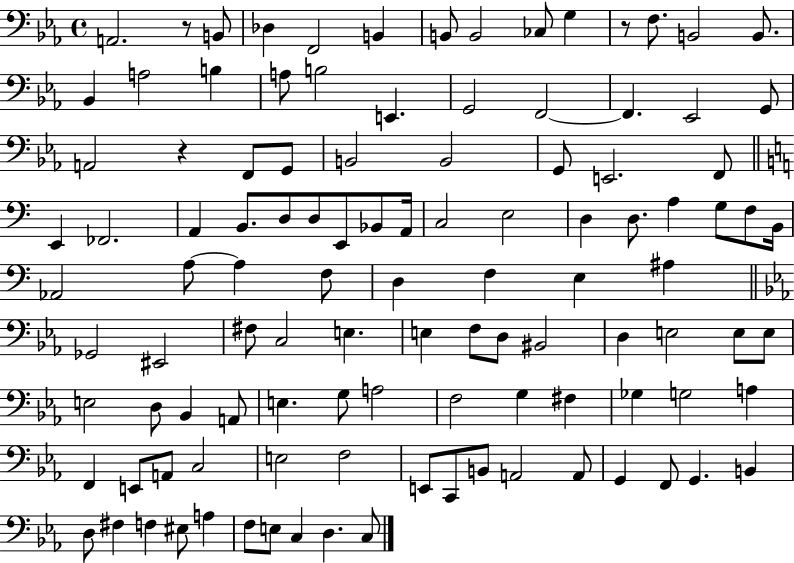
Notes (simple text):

A2/h. R/e B2/e Db3/q F2/h B2/q B2/e B2/h Cb3/e G3/q R/e F3/e. B2/h B2/e. Bb2/q A3/h B3/q A3/e B3/h E2/q. G2/h F2/h F2/q. Eb2/h G2/e A2/h R/q F2/e G2/e B2/h B2/h G2/e E2/h. F2/e E2/q Fb2/h. A2/q B2/e. D3/e D3/e E2/e Bb2/e A2/s C3/h E3/h D3/q D3/e. A3/q G3/e F3/e B2/s Ab2/h A3/e A3/q F3/e D3/q F3/q E3/q A#3/q Gb2/h E#2/h F#3/e C3/h E3/q. E3/q F3/e D3/e B#2/h D3/q E3/h E3/e E3/e E3/h D3/e Bb2/q A2/e E3/q. G3/e A3/h F3/h G3/q F#3/q Gb3/q G3/h A3/q F2/q E2/e A2/e C3/h E3/h F3/h E2/e C2/e B2/e A2/h A2/e G2/q F2/e G2/q. B2/q D3/e F#3/q F3/q E#3/e A3/q F3/e E3/e C3/q D3/q. C3/e